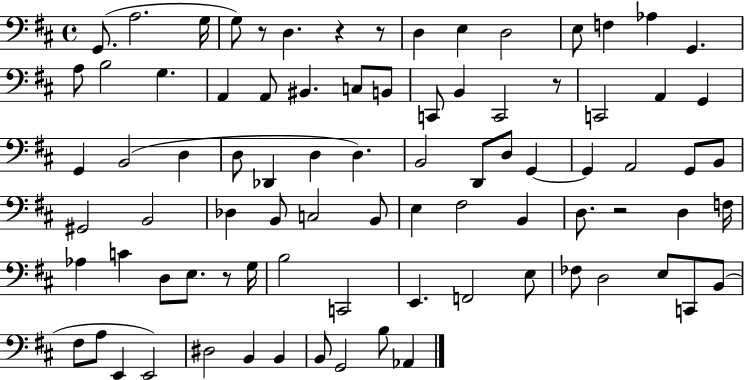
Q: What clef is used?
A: bass